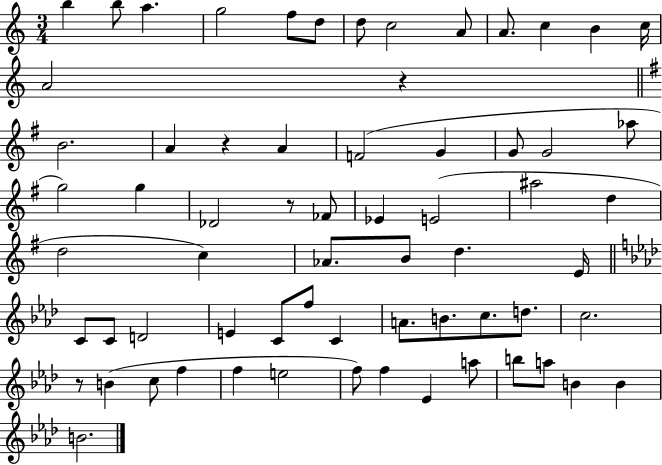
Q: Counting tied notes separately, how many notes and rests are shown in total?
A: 66